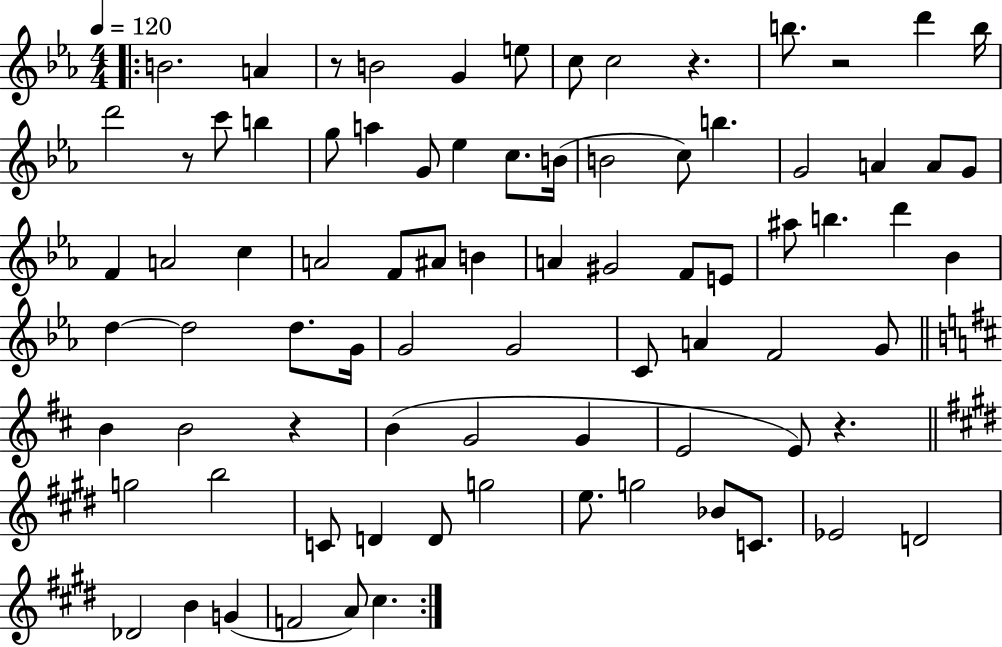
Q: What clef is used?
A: treble